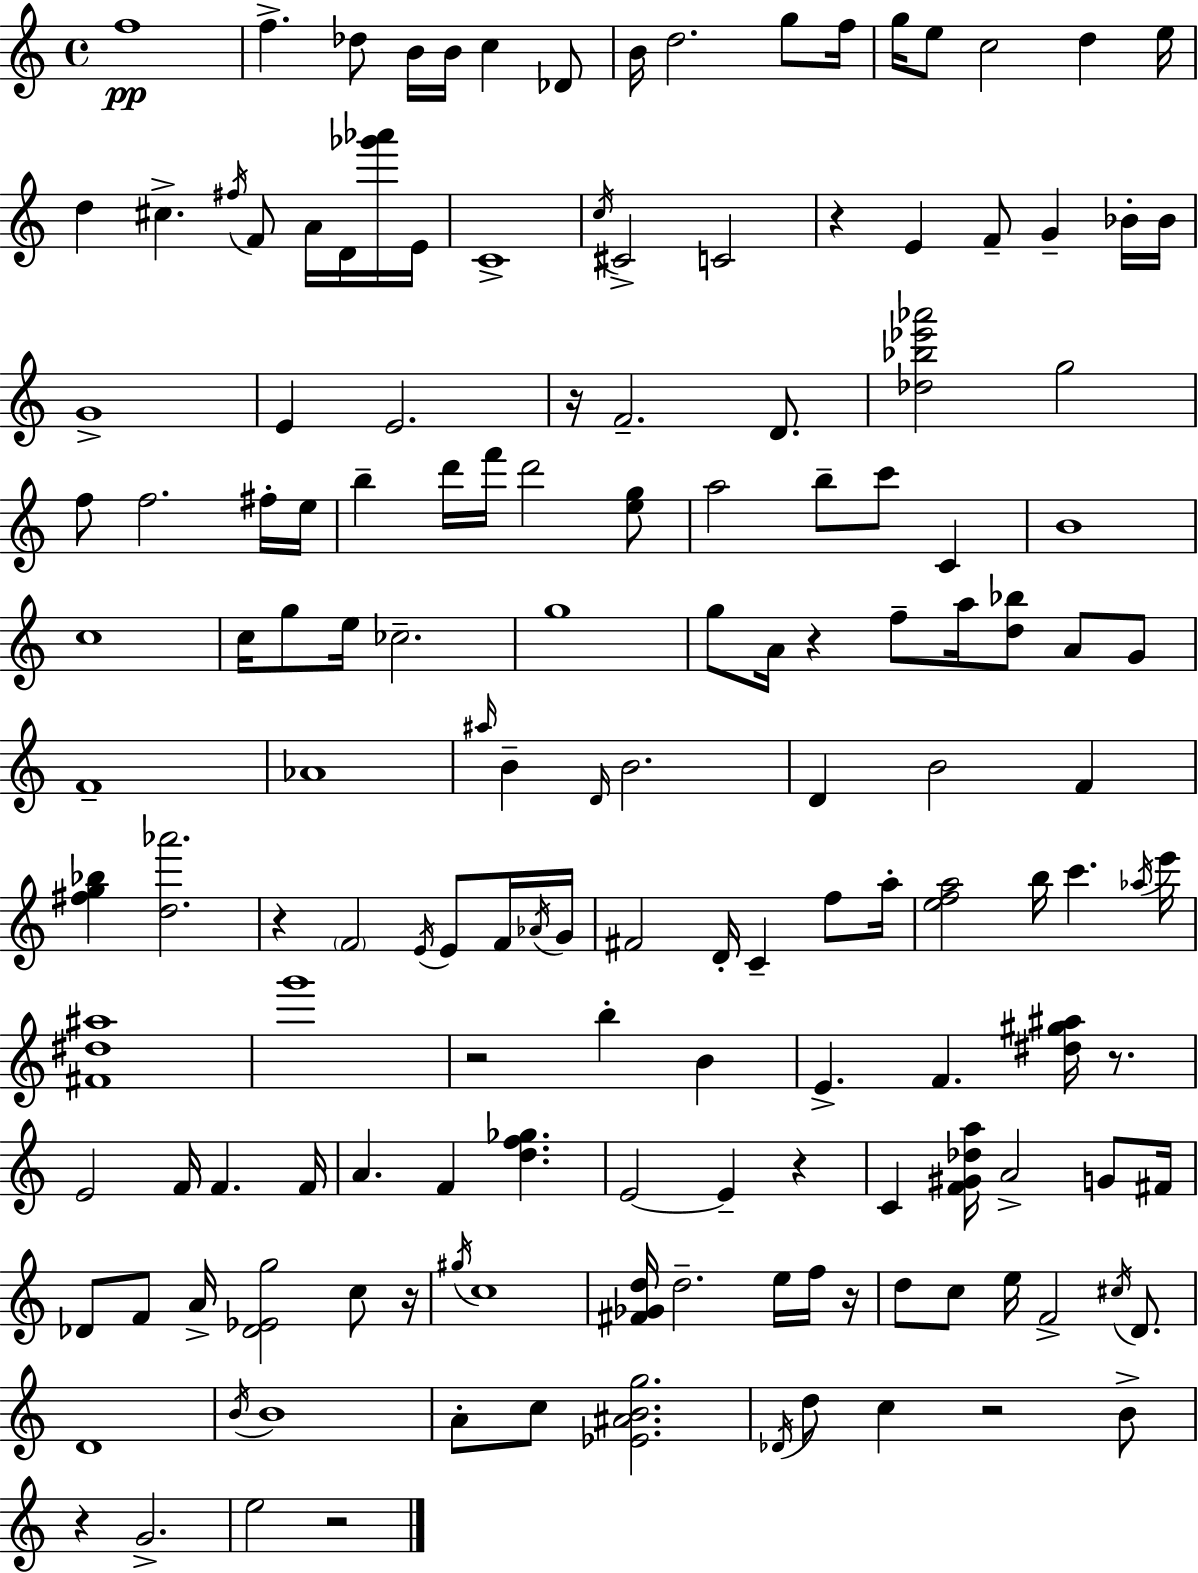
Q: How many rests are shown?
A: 12